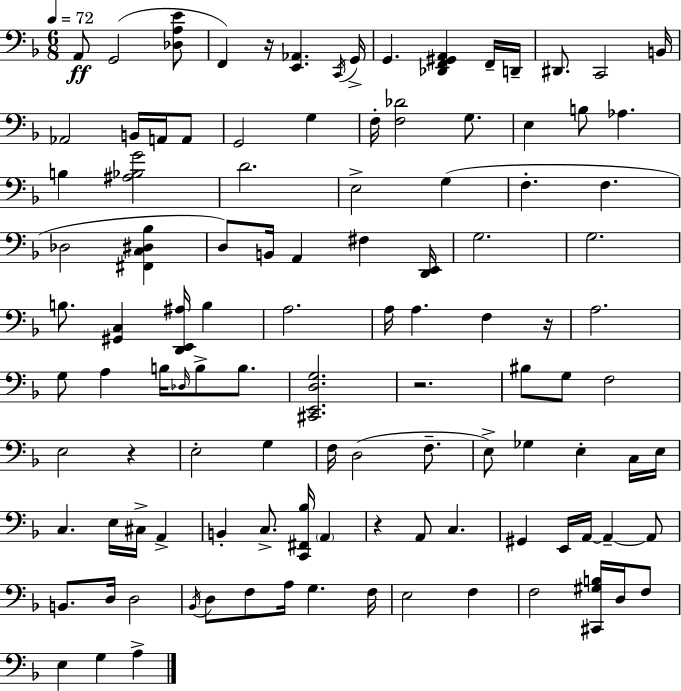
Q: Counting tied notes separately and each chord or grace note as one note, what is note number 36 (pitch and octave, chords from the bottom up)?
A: D3